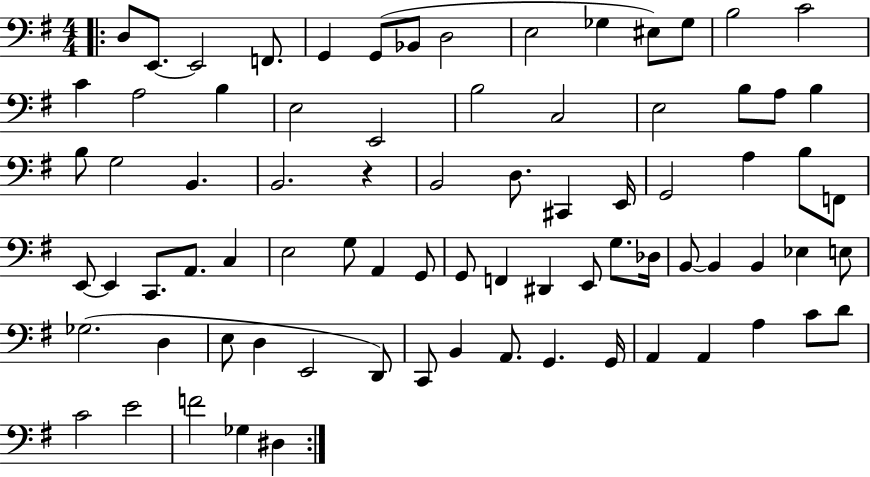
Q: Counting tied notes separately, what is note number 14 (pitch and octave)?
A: C4